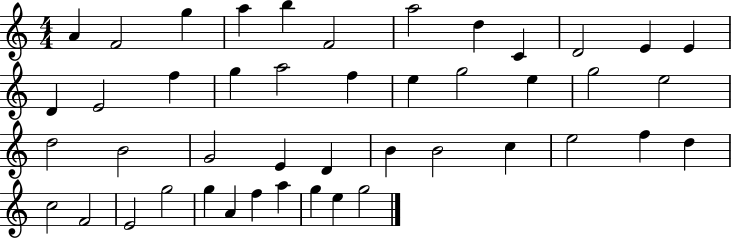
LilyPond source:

{
  \clef treble
  \numericTimeSignature
  \time 4/4
  \key c \major
  a'4 f'2 g''4 | a''4 b''4 f'2 | a''2 d''4 c'4 | d'2 e'4 e'4 | \break d'4 e'2 f''4 | g''4 a''2 f''4 | e''4 g''2 e''4 | g''2 e''2 | \break d''2 b'2 | g'2 e'4 d'4 | b'4 b'2 c''4 | e''2 f''4 d''4 | \break c''2 f'2 | e'2 g''2 | g''4 a'4 f''4 a''4 | g''4 e''4 g''2 | \break \bar "|."
}